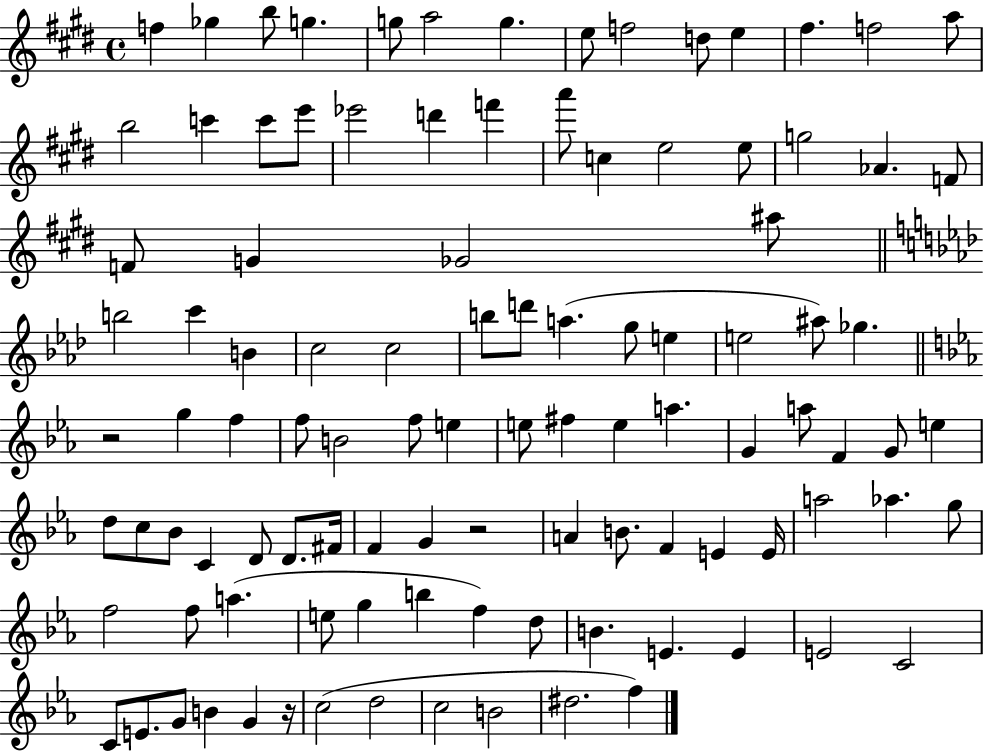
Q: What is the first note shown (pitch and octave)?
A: F5